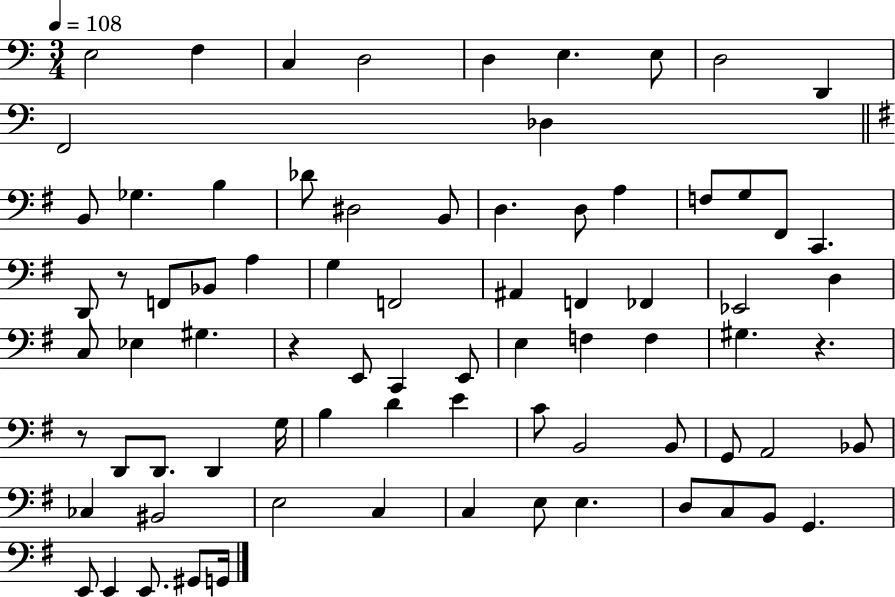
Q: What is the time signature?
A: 3/4